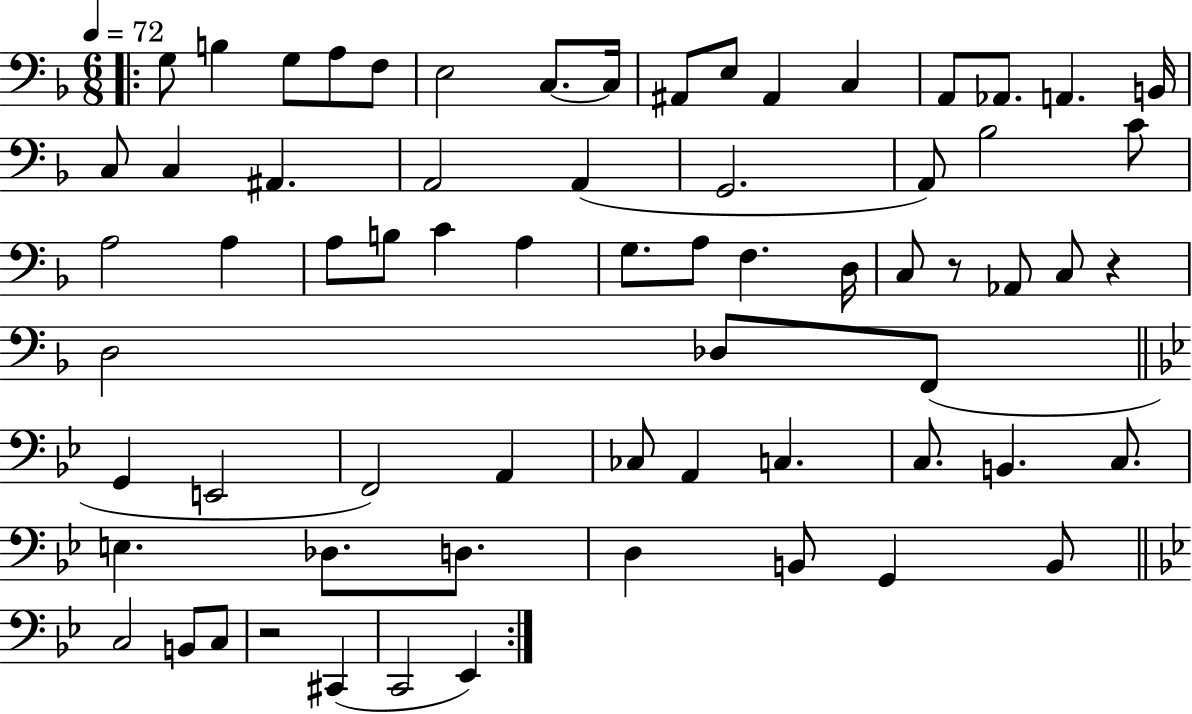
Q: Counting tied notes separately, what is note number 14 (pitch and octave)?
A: Ab2